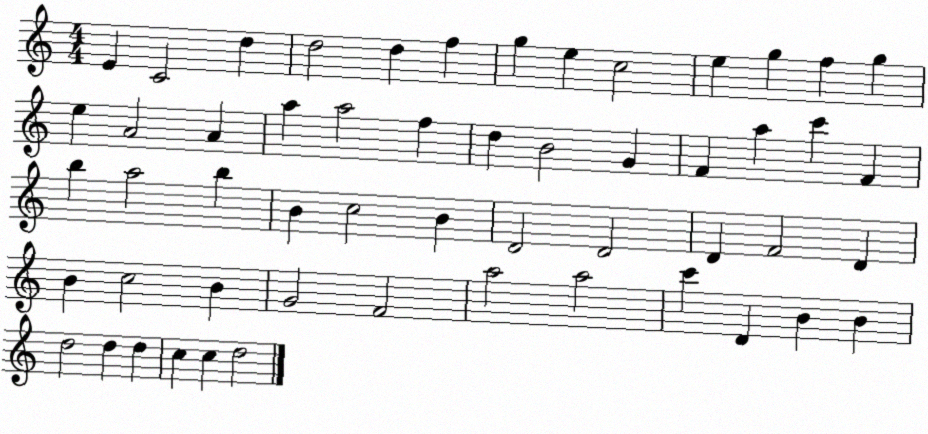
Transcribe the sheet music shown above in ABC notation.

X:1
T:
M:4/4
L:1/8
K:C
E2 C4 d2 | d4 d2 f2 | g2 e2 c4 | e2 g2 f2 g2 |
e2 A4 A2 | a2 a4 f2 | d2 B4 G2 | F2 a2 c'2 F2 |
b2 a4 b2 | B2 c4 B2 | D4 D4 | D2 F4 D2 |
B2 c4 B2 | G4 F4 | a4 a4 | c'2 D2 B2 B2 |
d4 d2 d2 | c2 c2 d4 |]